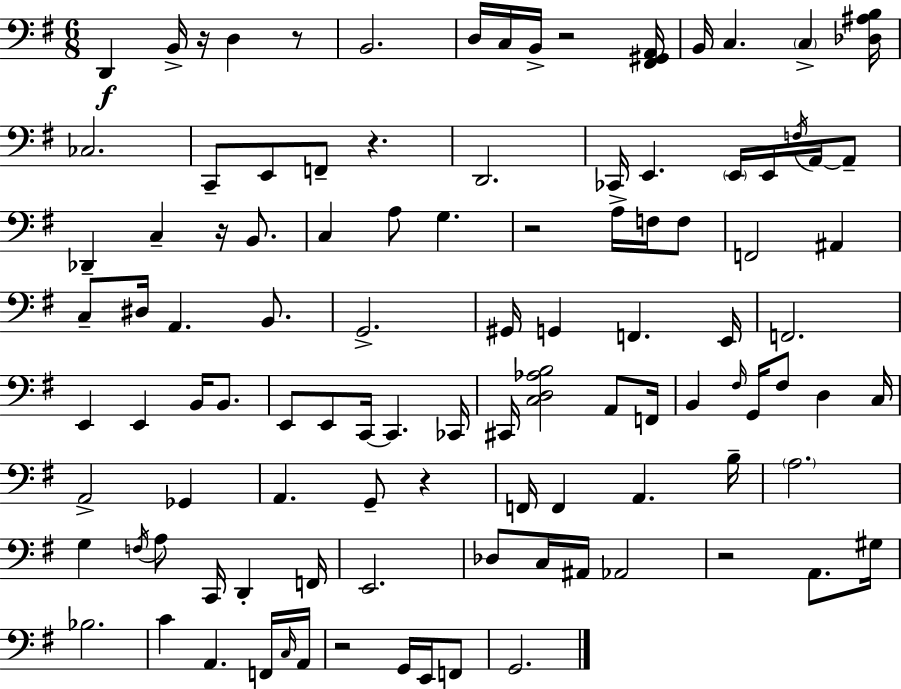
D2/q B2/s R/s D3/q R/e B2/h. D3/s C3/s B2/s R/h [F#2,G#2,A2]/s B2/s C3/q. C3/q [Db3,A#3,B3]/s Cb3/h. C2/e E2/e F2/e R/q. D2/h. Cb2/s E2/q. E2/s E2/s {F3/s} A2/s A2/e Db2/q C3/q R/s B2/e. C3/q A3/e G3/q. R/h A3/s F3/s F3/e F2/h A#2/q C3/e D#3/s A2/q. B2/e. G2/h. G#2/s G2/q F2/q. E2/s F2/h. E2/q E2/q B2/s B2/e. E2/e E2/e C2/s C2/q. Cb2/s C#2/s [C3,D3,Ab3,B3]/h A2/e F2/s B2/q {F#3/s} G2/s F#3/e D3/q C3/s A2/h Gb2/q A2/q. G2/e R/q F2/s F2/q A2/q. B3/s A3/h. G3/q {F3/s} A3/e C2/s D2/q F2/s E2/h. Db3/e C3/s A#2/s Ab2/h R/h A2/e. G#3/s Bb3/h. C4/q A2/q. F2/s {C3/s} A2/s R/h G2/s E2/s F2/e G2/h.